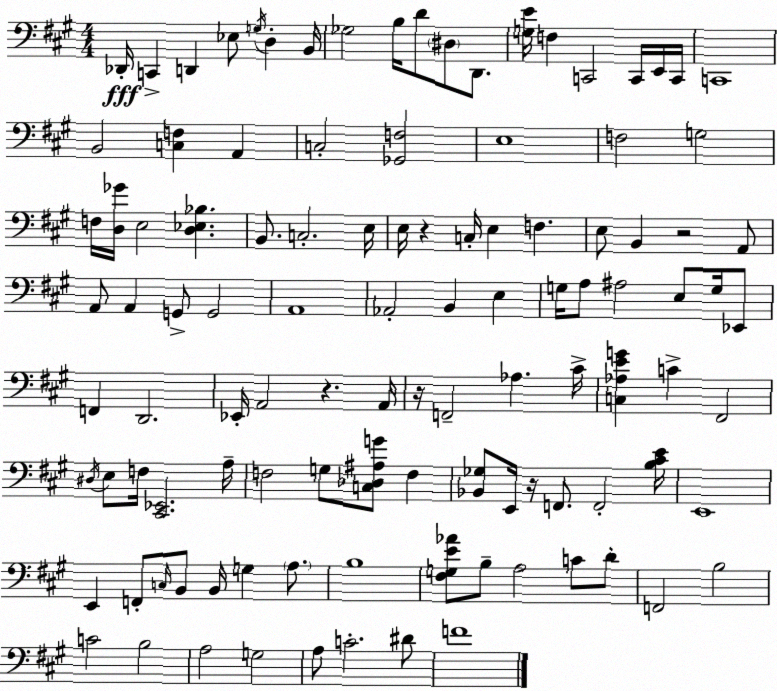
X:1
T:
M:4/4
L:1/8
K:A clef=bass
!fff!._D,,/2 !accent!=C,,2 =D,,2 _E, {/=G,/2} .=D,2 B,,/2 | _G,4 B,/2 D ^D, =D,,3/2 | [=G,E]/2 =F,2 =C,,4 =C,,/2 E,,/2 =C,,/2 | =C,,8 |
B,,4 [=C,=F,]2 A,,2 | .=C,4 [_G,,=F,]4 | E,8 | =F,4 =G,4 |
=F,/2 [D,_G]/2 E,4 [D,_E,_B,]3 | B,,3/2 .=C,6 E,/2 | E,/2 z2 .=C,/2 E,2 =F,3 | E, B,,2 z4 A,, |
A,, A,,2 !accent!=G,, =G,,4 | A,,8 | ._A,,4 B,,2 E,2 | =G,/2 A, ^A,4 E, =G,/2 _E,, |
=F,,2 D,,6 | ._E,,/2 A,,4 z3 A,,/2 | z/2 !tenuto!=F,,4 _A,3 !accent!C/2 | [=C,_A,E=G]2 !accent!=C2 F,,4 |
{/^D,/2} E, =F,/2 [C,,_E,,]6 !tenuto!A,/2 | =F,4 =G, [=C,_D,^A,=G] =F,2 | [_B,,_G,] E,,/2 z/2 =F,,3/2 .=F,,4 [=B,CE]/2 | E,,8 |
E,,2 .=F,, {=C,/2} B,, B,,/2 =G,2 A,3/2 | B,8 | [F,=G,E_A] !tenuto!B, =A,4 =C .D | =F,,4 B,4 |
=C4 B,4 | A,4 =G,4 | A, .=C6 ^D | =F8 |]